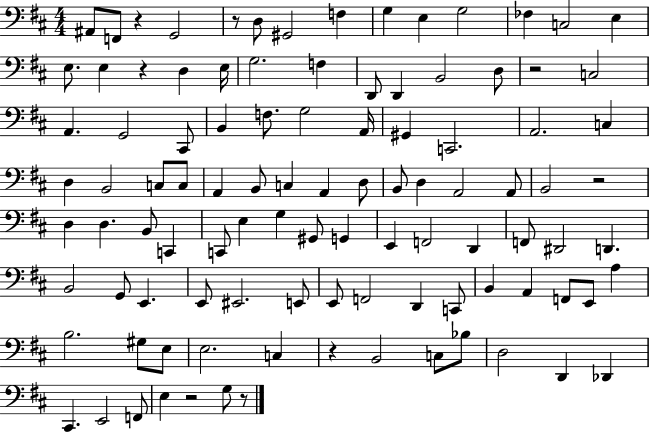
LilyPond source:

{
  \clef bass
  \numericTimeSignature
  \time 4/4
  \key d \major
  ais,8 f,8 r4 g,2 | r8 d8 gis,2 f4 | g4 e4 g2 | fes4 c2 e4 | \break e8. e4 r4 d4 e16 | g2. f4 | d,8 d,4 b,2 d8 | r2 c2 | \break a,4. g,2 cis,8 | b,4 f8. g2 a,16 | gis,4 c,2. | a,2. c4 | \break d4 b,2 c8 c8 | a,4 b,8 c4 a,4 d8 | b,8 d4 a,2 a,8 | b,2 r2 | \break d4 d4. b,8 c,4 | c,8 e4 g4 gis,8 g,4 | e,4 f,2 d,4 | f,8 dis,2 d,4. | \break b,2 g,8 e,4. | e,8 eis,2. e,8 | e,8 f,2 d,4 c,8 | b,4 a,4 f,8 e,8 a4 | \break b2. gis8 e8 | e2. c4 | r4 b,2 c8 bes8 | d2 d,4 des,4 | \break cis,4. e,2 f,8 | e4 r2 g8 r8 | \bar "|."
}